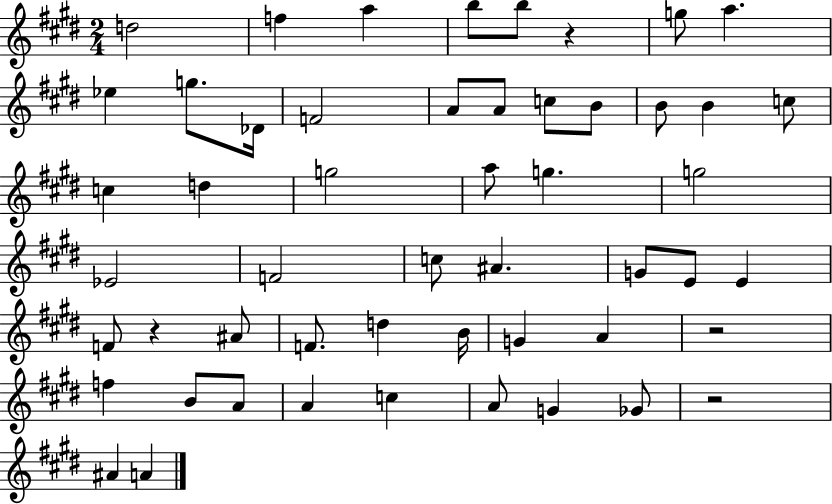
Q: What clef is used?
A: treble